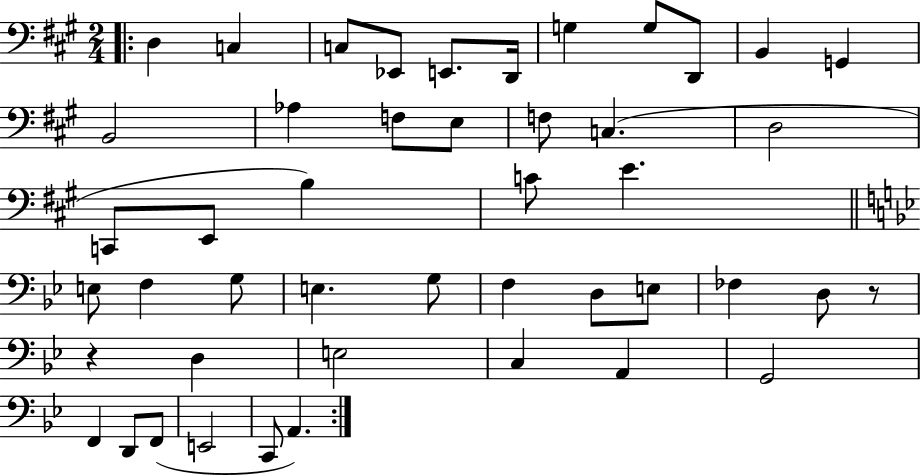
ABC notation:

X:1
T:
M:2/4
L:1/8
K:A clef=bass
|: D,2 =C,2 | =C, _E,, =E,,3/2 D,,/2 | =G,2 =G, D,, | B,,2 =G,,2 |
B,,4 | _A,2 =F, E, | =F, (=C,3 | D,4 |
=C,, E,, B,2) | =C E3 ||
K:Gm clef=bass
=E, F,2 G, | =E,3 G, | F,2 D, =E, | _F,2 D, z |
z2 D,2 | =E,4 | C,2 A,,2 | G,,4 |
F,,2 D,, (F,, | =E,,4 | C,, A,,3) :|